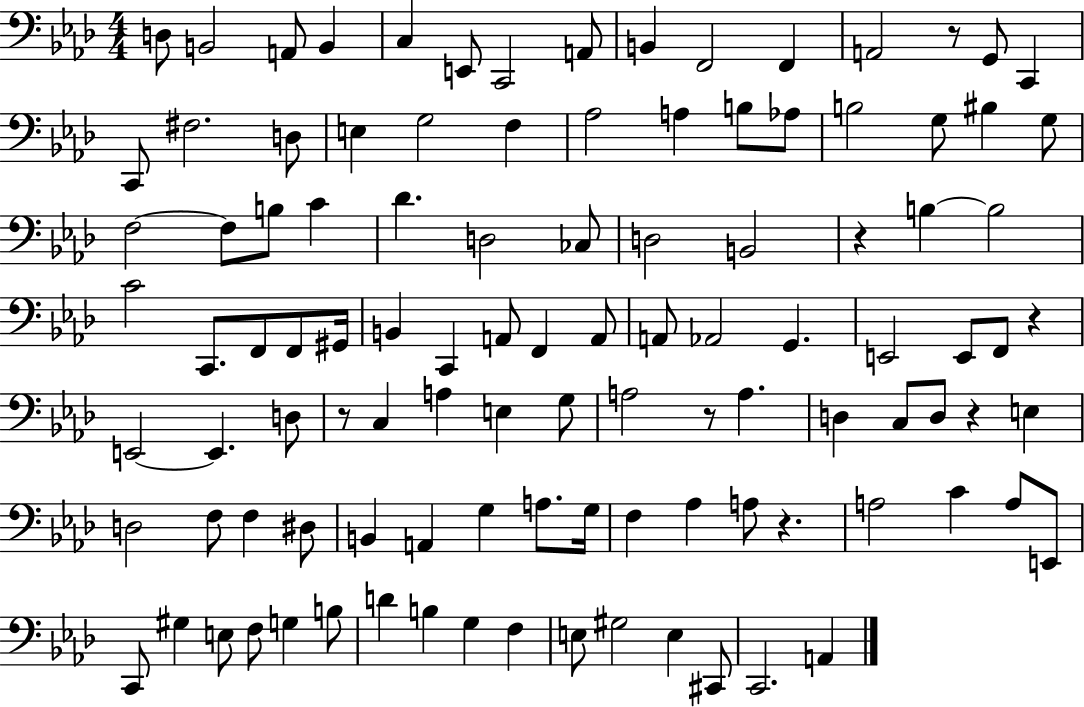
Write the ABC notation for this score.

X:1
T:
M:4/4
L:1/8
K:Ab clef=bass
=D, =B,,4 =A,, =B,,2 | C,2 =E,, C,,4 =A,, | =B,,2 F,,4 F,,2 | =A,,4 z G,, C,,2 |
C,, ^F,6 =D, | =E,2 G,4 F,2 | A,4 =A,2 =B, _A, | =B,4 G, ^B,2 G, |
F,4- F, =B, C2 | D3 =D,4 _C, | =D,4 =B,,4 | z2 =B,2- =B,4 |
C4 C,,3/2 F,, F,, ^G,,/2 | =B,,2 C,,2 =A,, F,,2 =A,, | =A,, _A,,4 G,,3 | =E,,4 =E,, F,, z2 |
=E,,4- =E,,3 =D, | z C,2 =A,2 =E,2 G, | =A,4 z =A,3 | =D,2 C, =D, z2 =E,2 |
=D,4 F, F,2 ^D, | =B,,2 =A,,2 G,2 =A,3/2 G,/2 | F,2 A,2 =A, z3 | =A,4 C2 =A, =E,, |
C,, ^G,2 =E, F, =G,2 =B, | =D2 =B,2 G,2 F,2 | =E, ^G,4 =E,2 ^C,, | C,,6 =A,,2 |]